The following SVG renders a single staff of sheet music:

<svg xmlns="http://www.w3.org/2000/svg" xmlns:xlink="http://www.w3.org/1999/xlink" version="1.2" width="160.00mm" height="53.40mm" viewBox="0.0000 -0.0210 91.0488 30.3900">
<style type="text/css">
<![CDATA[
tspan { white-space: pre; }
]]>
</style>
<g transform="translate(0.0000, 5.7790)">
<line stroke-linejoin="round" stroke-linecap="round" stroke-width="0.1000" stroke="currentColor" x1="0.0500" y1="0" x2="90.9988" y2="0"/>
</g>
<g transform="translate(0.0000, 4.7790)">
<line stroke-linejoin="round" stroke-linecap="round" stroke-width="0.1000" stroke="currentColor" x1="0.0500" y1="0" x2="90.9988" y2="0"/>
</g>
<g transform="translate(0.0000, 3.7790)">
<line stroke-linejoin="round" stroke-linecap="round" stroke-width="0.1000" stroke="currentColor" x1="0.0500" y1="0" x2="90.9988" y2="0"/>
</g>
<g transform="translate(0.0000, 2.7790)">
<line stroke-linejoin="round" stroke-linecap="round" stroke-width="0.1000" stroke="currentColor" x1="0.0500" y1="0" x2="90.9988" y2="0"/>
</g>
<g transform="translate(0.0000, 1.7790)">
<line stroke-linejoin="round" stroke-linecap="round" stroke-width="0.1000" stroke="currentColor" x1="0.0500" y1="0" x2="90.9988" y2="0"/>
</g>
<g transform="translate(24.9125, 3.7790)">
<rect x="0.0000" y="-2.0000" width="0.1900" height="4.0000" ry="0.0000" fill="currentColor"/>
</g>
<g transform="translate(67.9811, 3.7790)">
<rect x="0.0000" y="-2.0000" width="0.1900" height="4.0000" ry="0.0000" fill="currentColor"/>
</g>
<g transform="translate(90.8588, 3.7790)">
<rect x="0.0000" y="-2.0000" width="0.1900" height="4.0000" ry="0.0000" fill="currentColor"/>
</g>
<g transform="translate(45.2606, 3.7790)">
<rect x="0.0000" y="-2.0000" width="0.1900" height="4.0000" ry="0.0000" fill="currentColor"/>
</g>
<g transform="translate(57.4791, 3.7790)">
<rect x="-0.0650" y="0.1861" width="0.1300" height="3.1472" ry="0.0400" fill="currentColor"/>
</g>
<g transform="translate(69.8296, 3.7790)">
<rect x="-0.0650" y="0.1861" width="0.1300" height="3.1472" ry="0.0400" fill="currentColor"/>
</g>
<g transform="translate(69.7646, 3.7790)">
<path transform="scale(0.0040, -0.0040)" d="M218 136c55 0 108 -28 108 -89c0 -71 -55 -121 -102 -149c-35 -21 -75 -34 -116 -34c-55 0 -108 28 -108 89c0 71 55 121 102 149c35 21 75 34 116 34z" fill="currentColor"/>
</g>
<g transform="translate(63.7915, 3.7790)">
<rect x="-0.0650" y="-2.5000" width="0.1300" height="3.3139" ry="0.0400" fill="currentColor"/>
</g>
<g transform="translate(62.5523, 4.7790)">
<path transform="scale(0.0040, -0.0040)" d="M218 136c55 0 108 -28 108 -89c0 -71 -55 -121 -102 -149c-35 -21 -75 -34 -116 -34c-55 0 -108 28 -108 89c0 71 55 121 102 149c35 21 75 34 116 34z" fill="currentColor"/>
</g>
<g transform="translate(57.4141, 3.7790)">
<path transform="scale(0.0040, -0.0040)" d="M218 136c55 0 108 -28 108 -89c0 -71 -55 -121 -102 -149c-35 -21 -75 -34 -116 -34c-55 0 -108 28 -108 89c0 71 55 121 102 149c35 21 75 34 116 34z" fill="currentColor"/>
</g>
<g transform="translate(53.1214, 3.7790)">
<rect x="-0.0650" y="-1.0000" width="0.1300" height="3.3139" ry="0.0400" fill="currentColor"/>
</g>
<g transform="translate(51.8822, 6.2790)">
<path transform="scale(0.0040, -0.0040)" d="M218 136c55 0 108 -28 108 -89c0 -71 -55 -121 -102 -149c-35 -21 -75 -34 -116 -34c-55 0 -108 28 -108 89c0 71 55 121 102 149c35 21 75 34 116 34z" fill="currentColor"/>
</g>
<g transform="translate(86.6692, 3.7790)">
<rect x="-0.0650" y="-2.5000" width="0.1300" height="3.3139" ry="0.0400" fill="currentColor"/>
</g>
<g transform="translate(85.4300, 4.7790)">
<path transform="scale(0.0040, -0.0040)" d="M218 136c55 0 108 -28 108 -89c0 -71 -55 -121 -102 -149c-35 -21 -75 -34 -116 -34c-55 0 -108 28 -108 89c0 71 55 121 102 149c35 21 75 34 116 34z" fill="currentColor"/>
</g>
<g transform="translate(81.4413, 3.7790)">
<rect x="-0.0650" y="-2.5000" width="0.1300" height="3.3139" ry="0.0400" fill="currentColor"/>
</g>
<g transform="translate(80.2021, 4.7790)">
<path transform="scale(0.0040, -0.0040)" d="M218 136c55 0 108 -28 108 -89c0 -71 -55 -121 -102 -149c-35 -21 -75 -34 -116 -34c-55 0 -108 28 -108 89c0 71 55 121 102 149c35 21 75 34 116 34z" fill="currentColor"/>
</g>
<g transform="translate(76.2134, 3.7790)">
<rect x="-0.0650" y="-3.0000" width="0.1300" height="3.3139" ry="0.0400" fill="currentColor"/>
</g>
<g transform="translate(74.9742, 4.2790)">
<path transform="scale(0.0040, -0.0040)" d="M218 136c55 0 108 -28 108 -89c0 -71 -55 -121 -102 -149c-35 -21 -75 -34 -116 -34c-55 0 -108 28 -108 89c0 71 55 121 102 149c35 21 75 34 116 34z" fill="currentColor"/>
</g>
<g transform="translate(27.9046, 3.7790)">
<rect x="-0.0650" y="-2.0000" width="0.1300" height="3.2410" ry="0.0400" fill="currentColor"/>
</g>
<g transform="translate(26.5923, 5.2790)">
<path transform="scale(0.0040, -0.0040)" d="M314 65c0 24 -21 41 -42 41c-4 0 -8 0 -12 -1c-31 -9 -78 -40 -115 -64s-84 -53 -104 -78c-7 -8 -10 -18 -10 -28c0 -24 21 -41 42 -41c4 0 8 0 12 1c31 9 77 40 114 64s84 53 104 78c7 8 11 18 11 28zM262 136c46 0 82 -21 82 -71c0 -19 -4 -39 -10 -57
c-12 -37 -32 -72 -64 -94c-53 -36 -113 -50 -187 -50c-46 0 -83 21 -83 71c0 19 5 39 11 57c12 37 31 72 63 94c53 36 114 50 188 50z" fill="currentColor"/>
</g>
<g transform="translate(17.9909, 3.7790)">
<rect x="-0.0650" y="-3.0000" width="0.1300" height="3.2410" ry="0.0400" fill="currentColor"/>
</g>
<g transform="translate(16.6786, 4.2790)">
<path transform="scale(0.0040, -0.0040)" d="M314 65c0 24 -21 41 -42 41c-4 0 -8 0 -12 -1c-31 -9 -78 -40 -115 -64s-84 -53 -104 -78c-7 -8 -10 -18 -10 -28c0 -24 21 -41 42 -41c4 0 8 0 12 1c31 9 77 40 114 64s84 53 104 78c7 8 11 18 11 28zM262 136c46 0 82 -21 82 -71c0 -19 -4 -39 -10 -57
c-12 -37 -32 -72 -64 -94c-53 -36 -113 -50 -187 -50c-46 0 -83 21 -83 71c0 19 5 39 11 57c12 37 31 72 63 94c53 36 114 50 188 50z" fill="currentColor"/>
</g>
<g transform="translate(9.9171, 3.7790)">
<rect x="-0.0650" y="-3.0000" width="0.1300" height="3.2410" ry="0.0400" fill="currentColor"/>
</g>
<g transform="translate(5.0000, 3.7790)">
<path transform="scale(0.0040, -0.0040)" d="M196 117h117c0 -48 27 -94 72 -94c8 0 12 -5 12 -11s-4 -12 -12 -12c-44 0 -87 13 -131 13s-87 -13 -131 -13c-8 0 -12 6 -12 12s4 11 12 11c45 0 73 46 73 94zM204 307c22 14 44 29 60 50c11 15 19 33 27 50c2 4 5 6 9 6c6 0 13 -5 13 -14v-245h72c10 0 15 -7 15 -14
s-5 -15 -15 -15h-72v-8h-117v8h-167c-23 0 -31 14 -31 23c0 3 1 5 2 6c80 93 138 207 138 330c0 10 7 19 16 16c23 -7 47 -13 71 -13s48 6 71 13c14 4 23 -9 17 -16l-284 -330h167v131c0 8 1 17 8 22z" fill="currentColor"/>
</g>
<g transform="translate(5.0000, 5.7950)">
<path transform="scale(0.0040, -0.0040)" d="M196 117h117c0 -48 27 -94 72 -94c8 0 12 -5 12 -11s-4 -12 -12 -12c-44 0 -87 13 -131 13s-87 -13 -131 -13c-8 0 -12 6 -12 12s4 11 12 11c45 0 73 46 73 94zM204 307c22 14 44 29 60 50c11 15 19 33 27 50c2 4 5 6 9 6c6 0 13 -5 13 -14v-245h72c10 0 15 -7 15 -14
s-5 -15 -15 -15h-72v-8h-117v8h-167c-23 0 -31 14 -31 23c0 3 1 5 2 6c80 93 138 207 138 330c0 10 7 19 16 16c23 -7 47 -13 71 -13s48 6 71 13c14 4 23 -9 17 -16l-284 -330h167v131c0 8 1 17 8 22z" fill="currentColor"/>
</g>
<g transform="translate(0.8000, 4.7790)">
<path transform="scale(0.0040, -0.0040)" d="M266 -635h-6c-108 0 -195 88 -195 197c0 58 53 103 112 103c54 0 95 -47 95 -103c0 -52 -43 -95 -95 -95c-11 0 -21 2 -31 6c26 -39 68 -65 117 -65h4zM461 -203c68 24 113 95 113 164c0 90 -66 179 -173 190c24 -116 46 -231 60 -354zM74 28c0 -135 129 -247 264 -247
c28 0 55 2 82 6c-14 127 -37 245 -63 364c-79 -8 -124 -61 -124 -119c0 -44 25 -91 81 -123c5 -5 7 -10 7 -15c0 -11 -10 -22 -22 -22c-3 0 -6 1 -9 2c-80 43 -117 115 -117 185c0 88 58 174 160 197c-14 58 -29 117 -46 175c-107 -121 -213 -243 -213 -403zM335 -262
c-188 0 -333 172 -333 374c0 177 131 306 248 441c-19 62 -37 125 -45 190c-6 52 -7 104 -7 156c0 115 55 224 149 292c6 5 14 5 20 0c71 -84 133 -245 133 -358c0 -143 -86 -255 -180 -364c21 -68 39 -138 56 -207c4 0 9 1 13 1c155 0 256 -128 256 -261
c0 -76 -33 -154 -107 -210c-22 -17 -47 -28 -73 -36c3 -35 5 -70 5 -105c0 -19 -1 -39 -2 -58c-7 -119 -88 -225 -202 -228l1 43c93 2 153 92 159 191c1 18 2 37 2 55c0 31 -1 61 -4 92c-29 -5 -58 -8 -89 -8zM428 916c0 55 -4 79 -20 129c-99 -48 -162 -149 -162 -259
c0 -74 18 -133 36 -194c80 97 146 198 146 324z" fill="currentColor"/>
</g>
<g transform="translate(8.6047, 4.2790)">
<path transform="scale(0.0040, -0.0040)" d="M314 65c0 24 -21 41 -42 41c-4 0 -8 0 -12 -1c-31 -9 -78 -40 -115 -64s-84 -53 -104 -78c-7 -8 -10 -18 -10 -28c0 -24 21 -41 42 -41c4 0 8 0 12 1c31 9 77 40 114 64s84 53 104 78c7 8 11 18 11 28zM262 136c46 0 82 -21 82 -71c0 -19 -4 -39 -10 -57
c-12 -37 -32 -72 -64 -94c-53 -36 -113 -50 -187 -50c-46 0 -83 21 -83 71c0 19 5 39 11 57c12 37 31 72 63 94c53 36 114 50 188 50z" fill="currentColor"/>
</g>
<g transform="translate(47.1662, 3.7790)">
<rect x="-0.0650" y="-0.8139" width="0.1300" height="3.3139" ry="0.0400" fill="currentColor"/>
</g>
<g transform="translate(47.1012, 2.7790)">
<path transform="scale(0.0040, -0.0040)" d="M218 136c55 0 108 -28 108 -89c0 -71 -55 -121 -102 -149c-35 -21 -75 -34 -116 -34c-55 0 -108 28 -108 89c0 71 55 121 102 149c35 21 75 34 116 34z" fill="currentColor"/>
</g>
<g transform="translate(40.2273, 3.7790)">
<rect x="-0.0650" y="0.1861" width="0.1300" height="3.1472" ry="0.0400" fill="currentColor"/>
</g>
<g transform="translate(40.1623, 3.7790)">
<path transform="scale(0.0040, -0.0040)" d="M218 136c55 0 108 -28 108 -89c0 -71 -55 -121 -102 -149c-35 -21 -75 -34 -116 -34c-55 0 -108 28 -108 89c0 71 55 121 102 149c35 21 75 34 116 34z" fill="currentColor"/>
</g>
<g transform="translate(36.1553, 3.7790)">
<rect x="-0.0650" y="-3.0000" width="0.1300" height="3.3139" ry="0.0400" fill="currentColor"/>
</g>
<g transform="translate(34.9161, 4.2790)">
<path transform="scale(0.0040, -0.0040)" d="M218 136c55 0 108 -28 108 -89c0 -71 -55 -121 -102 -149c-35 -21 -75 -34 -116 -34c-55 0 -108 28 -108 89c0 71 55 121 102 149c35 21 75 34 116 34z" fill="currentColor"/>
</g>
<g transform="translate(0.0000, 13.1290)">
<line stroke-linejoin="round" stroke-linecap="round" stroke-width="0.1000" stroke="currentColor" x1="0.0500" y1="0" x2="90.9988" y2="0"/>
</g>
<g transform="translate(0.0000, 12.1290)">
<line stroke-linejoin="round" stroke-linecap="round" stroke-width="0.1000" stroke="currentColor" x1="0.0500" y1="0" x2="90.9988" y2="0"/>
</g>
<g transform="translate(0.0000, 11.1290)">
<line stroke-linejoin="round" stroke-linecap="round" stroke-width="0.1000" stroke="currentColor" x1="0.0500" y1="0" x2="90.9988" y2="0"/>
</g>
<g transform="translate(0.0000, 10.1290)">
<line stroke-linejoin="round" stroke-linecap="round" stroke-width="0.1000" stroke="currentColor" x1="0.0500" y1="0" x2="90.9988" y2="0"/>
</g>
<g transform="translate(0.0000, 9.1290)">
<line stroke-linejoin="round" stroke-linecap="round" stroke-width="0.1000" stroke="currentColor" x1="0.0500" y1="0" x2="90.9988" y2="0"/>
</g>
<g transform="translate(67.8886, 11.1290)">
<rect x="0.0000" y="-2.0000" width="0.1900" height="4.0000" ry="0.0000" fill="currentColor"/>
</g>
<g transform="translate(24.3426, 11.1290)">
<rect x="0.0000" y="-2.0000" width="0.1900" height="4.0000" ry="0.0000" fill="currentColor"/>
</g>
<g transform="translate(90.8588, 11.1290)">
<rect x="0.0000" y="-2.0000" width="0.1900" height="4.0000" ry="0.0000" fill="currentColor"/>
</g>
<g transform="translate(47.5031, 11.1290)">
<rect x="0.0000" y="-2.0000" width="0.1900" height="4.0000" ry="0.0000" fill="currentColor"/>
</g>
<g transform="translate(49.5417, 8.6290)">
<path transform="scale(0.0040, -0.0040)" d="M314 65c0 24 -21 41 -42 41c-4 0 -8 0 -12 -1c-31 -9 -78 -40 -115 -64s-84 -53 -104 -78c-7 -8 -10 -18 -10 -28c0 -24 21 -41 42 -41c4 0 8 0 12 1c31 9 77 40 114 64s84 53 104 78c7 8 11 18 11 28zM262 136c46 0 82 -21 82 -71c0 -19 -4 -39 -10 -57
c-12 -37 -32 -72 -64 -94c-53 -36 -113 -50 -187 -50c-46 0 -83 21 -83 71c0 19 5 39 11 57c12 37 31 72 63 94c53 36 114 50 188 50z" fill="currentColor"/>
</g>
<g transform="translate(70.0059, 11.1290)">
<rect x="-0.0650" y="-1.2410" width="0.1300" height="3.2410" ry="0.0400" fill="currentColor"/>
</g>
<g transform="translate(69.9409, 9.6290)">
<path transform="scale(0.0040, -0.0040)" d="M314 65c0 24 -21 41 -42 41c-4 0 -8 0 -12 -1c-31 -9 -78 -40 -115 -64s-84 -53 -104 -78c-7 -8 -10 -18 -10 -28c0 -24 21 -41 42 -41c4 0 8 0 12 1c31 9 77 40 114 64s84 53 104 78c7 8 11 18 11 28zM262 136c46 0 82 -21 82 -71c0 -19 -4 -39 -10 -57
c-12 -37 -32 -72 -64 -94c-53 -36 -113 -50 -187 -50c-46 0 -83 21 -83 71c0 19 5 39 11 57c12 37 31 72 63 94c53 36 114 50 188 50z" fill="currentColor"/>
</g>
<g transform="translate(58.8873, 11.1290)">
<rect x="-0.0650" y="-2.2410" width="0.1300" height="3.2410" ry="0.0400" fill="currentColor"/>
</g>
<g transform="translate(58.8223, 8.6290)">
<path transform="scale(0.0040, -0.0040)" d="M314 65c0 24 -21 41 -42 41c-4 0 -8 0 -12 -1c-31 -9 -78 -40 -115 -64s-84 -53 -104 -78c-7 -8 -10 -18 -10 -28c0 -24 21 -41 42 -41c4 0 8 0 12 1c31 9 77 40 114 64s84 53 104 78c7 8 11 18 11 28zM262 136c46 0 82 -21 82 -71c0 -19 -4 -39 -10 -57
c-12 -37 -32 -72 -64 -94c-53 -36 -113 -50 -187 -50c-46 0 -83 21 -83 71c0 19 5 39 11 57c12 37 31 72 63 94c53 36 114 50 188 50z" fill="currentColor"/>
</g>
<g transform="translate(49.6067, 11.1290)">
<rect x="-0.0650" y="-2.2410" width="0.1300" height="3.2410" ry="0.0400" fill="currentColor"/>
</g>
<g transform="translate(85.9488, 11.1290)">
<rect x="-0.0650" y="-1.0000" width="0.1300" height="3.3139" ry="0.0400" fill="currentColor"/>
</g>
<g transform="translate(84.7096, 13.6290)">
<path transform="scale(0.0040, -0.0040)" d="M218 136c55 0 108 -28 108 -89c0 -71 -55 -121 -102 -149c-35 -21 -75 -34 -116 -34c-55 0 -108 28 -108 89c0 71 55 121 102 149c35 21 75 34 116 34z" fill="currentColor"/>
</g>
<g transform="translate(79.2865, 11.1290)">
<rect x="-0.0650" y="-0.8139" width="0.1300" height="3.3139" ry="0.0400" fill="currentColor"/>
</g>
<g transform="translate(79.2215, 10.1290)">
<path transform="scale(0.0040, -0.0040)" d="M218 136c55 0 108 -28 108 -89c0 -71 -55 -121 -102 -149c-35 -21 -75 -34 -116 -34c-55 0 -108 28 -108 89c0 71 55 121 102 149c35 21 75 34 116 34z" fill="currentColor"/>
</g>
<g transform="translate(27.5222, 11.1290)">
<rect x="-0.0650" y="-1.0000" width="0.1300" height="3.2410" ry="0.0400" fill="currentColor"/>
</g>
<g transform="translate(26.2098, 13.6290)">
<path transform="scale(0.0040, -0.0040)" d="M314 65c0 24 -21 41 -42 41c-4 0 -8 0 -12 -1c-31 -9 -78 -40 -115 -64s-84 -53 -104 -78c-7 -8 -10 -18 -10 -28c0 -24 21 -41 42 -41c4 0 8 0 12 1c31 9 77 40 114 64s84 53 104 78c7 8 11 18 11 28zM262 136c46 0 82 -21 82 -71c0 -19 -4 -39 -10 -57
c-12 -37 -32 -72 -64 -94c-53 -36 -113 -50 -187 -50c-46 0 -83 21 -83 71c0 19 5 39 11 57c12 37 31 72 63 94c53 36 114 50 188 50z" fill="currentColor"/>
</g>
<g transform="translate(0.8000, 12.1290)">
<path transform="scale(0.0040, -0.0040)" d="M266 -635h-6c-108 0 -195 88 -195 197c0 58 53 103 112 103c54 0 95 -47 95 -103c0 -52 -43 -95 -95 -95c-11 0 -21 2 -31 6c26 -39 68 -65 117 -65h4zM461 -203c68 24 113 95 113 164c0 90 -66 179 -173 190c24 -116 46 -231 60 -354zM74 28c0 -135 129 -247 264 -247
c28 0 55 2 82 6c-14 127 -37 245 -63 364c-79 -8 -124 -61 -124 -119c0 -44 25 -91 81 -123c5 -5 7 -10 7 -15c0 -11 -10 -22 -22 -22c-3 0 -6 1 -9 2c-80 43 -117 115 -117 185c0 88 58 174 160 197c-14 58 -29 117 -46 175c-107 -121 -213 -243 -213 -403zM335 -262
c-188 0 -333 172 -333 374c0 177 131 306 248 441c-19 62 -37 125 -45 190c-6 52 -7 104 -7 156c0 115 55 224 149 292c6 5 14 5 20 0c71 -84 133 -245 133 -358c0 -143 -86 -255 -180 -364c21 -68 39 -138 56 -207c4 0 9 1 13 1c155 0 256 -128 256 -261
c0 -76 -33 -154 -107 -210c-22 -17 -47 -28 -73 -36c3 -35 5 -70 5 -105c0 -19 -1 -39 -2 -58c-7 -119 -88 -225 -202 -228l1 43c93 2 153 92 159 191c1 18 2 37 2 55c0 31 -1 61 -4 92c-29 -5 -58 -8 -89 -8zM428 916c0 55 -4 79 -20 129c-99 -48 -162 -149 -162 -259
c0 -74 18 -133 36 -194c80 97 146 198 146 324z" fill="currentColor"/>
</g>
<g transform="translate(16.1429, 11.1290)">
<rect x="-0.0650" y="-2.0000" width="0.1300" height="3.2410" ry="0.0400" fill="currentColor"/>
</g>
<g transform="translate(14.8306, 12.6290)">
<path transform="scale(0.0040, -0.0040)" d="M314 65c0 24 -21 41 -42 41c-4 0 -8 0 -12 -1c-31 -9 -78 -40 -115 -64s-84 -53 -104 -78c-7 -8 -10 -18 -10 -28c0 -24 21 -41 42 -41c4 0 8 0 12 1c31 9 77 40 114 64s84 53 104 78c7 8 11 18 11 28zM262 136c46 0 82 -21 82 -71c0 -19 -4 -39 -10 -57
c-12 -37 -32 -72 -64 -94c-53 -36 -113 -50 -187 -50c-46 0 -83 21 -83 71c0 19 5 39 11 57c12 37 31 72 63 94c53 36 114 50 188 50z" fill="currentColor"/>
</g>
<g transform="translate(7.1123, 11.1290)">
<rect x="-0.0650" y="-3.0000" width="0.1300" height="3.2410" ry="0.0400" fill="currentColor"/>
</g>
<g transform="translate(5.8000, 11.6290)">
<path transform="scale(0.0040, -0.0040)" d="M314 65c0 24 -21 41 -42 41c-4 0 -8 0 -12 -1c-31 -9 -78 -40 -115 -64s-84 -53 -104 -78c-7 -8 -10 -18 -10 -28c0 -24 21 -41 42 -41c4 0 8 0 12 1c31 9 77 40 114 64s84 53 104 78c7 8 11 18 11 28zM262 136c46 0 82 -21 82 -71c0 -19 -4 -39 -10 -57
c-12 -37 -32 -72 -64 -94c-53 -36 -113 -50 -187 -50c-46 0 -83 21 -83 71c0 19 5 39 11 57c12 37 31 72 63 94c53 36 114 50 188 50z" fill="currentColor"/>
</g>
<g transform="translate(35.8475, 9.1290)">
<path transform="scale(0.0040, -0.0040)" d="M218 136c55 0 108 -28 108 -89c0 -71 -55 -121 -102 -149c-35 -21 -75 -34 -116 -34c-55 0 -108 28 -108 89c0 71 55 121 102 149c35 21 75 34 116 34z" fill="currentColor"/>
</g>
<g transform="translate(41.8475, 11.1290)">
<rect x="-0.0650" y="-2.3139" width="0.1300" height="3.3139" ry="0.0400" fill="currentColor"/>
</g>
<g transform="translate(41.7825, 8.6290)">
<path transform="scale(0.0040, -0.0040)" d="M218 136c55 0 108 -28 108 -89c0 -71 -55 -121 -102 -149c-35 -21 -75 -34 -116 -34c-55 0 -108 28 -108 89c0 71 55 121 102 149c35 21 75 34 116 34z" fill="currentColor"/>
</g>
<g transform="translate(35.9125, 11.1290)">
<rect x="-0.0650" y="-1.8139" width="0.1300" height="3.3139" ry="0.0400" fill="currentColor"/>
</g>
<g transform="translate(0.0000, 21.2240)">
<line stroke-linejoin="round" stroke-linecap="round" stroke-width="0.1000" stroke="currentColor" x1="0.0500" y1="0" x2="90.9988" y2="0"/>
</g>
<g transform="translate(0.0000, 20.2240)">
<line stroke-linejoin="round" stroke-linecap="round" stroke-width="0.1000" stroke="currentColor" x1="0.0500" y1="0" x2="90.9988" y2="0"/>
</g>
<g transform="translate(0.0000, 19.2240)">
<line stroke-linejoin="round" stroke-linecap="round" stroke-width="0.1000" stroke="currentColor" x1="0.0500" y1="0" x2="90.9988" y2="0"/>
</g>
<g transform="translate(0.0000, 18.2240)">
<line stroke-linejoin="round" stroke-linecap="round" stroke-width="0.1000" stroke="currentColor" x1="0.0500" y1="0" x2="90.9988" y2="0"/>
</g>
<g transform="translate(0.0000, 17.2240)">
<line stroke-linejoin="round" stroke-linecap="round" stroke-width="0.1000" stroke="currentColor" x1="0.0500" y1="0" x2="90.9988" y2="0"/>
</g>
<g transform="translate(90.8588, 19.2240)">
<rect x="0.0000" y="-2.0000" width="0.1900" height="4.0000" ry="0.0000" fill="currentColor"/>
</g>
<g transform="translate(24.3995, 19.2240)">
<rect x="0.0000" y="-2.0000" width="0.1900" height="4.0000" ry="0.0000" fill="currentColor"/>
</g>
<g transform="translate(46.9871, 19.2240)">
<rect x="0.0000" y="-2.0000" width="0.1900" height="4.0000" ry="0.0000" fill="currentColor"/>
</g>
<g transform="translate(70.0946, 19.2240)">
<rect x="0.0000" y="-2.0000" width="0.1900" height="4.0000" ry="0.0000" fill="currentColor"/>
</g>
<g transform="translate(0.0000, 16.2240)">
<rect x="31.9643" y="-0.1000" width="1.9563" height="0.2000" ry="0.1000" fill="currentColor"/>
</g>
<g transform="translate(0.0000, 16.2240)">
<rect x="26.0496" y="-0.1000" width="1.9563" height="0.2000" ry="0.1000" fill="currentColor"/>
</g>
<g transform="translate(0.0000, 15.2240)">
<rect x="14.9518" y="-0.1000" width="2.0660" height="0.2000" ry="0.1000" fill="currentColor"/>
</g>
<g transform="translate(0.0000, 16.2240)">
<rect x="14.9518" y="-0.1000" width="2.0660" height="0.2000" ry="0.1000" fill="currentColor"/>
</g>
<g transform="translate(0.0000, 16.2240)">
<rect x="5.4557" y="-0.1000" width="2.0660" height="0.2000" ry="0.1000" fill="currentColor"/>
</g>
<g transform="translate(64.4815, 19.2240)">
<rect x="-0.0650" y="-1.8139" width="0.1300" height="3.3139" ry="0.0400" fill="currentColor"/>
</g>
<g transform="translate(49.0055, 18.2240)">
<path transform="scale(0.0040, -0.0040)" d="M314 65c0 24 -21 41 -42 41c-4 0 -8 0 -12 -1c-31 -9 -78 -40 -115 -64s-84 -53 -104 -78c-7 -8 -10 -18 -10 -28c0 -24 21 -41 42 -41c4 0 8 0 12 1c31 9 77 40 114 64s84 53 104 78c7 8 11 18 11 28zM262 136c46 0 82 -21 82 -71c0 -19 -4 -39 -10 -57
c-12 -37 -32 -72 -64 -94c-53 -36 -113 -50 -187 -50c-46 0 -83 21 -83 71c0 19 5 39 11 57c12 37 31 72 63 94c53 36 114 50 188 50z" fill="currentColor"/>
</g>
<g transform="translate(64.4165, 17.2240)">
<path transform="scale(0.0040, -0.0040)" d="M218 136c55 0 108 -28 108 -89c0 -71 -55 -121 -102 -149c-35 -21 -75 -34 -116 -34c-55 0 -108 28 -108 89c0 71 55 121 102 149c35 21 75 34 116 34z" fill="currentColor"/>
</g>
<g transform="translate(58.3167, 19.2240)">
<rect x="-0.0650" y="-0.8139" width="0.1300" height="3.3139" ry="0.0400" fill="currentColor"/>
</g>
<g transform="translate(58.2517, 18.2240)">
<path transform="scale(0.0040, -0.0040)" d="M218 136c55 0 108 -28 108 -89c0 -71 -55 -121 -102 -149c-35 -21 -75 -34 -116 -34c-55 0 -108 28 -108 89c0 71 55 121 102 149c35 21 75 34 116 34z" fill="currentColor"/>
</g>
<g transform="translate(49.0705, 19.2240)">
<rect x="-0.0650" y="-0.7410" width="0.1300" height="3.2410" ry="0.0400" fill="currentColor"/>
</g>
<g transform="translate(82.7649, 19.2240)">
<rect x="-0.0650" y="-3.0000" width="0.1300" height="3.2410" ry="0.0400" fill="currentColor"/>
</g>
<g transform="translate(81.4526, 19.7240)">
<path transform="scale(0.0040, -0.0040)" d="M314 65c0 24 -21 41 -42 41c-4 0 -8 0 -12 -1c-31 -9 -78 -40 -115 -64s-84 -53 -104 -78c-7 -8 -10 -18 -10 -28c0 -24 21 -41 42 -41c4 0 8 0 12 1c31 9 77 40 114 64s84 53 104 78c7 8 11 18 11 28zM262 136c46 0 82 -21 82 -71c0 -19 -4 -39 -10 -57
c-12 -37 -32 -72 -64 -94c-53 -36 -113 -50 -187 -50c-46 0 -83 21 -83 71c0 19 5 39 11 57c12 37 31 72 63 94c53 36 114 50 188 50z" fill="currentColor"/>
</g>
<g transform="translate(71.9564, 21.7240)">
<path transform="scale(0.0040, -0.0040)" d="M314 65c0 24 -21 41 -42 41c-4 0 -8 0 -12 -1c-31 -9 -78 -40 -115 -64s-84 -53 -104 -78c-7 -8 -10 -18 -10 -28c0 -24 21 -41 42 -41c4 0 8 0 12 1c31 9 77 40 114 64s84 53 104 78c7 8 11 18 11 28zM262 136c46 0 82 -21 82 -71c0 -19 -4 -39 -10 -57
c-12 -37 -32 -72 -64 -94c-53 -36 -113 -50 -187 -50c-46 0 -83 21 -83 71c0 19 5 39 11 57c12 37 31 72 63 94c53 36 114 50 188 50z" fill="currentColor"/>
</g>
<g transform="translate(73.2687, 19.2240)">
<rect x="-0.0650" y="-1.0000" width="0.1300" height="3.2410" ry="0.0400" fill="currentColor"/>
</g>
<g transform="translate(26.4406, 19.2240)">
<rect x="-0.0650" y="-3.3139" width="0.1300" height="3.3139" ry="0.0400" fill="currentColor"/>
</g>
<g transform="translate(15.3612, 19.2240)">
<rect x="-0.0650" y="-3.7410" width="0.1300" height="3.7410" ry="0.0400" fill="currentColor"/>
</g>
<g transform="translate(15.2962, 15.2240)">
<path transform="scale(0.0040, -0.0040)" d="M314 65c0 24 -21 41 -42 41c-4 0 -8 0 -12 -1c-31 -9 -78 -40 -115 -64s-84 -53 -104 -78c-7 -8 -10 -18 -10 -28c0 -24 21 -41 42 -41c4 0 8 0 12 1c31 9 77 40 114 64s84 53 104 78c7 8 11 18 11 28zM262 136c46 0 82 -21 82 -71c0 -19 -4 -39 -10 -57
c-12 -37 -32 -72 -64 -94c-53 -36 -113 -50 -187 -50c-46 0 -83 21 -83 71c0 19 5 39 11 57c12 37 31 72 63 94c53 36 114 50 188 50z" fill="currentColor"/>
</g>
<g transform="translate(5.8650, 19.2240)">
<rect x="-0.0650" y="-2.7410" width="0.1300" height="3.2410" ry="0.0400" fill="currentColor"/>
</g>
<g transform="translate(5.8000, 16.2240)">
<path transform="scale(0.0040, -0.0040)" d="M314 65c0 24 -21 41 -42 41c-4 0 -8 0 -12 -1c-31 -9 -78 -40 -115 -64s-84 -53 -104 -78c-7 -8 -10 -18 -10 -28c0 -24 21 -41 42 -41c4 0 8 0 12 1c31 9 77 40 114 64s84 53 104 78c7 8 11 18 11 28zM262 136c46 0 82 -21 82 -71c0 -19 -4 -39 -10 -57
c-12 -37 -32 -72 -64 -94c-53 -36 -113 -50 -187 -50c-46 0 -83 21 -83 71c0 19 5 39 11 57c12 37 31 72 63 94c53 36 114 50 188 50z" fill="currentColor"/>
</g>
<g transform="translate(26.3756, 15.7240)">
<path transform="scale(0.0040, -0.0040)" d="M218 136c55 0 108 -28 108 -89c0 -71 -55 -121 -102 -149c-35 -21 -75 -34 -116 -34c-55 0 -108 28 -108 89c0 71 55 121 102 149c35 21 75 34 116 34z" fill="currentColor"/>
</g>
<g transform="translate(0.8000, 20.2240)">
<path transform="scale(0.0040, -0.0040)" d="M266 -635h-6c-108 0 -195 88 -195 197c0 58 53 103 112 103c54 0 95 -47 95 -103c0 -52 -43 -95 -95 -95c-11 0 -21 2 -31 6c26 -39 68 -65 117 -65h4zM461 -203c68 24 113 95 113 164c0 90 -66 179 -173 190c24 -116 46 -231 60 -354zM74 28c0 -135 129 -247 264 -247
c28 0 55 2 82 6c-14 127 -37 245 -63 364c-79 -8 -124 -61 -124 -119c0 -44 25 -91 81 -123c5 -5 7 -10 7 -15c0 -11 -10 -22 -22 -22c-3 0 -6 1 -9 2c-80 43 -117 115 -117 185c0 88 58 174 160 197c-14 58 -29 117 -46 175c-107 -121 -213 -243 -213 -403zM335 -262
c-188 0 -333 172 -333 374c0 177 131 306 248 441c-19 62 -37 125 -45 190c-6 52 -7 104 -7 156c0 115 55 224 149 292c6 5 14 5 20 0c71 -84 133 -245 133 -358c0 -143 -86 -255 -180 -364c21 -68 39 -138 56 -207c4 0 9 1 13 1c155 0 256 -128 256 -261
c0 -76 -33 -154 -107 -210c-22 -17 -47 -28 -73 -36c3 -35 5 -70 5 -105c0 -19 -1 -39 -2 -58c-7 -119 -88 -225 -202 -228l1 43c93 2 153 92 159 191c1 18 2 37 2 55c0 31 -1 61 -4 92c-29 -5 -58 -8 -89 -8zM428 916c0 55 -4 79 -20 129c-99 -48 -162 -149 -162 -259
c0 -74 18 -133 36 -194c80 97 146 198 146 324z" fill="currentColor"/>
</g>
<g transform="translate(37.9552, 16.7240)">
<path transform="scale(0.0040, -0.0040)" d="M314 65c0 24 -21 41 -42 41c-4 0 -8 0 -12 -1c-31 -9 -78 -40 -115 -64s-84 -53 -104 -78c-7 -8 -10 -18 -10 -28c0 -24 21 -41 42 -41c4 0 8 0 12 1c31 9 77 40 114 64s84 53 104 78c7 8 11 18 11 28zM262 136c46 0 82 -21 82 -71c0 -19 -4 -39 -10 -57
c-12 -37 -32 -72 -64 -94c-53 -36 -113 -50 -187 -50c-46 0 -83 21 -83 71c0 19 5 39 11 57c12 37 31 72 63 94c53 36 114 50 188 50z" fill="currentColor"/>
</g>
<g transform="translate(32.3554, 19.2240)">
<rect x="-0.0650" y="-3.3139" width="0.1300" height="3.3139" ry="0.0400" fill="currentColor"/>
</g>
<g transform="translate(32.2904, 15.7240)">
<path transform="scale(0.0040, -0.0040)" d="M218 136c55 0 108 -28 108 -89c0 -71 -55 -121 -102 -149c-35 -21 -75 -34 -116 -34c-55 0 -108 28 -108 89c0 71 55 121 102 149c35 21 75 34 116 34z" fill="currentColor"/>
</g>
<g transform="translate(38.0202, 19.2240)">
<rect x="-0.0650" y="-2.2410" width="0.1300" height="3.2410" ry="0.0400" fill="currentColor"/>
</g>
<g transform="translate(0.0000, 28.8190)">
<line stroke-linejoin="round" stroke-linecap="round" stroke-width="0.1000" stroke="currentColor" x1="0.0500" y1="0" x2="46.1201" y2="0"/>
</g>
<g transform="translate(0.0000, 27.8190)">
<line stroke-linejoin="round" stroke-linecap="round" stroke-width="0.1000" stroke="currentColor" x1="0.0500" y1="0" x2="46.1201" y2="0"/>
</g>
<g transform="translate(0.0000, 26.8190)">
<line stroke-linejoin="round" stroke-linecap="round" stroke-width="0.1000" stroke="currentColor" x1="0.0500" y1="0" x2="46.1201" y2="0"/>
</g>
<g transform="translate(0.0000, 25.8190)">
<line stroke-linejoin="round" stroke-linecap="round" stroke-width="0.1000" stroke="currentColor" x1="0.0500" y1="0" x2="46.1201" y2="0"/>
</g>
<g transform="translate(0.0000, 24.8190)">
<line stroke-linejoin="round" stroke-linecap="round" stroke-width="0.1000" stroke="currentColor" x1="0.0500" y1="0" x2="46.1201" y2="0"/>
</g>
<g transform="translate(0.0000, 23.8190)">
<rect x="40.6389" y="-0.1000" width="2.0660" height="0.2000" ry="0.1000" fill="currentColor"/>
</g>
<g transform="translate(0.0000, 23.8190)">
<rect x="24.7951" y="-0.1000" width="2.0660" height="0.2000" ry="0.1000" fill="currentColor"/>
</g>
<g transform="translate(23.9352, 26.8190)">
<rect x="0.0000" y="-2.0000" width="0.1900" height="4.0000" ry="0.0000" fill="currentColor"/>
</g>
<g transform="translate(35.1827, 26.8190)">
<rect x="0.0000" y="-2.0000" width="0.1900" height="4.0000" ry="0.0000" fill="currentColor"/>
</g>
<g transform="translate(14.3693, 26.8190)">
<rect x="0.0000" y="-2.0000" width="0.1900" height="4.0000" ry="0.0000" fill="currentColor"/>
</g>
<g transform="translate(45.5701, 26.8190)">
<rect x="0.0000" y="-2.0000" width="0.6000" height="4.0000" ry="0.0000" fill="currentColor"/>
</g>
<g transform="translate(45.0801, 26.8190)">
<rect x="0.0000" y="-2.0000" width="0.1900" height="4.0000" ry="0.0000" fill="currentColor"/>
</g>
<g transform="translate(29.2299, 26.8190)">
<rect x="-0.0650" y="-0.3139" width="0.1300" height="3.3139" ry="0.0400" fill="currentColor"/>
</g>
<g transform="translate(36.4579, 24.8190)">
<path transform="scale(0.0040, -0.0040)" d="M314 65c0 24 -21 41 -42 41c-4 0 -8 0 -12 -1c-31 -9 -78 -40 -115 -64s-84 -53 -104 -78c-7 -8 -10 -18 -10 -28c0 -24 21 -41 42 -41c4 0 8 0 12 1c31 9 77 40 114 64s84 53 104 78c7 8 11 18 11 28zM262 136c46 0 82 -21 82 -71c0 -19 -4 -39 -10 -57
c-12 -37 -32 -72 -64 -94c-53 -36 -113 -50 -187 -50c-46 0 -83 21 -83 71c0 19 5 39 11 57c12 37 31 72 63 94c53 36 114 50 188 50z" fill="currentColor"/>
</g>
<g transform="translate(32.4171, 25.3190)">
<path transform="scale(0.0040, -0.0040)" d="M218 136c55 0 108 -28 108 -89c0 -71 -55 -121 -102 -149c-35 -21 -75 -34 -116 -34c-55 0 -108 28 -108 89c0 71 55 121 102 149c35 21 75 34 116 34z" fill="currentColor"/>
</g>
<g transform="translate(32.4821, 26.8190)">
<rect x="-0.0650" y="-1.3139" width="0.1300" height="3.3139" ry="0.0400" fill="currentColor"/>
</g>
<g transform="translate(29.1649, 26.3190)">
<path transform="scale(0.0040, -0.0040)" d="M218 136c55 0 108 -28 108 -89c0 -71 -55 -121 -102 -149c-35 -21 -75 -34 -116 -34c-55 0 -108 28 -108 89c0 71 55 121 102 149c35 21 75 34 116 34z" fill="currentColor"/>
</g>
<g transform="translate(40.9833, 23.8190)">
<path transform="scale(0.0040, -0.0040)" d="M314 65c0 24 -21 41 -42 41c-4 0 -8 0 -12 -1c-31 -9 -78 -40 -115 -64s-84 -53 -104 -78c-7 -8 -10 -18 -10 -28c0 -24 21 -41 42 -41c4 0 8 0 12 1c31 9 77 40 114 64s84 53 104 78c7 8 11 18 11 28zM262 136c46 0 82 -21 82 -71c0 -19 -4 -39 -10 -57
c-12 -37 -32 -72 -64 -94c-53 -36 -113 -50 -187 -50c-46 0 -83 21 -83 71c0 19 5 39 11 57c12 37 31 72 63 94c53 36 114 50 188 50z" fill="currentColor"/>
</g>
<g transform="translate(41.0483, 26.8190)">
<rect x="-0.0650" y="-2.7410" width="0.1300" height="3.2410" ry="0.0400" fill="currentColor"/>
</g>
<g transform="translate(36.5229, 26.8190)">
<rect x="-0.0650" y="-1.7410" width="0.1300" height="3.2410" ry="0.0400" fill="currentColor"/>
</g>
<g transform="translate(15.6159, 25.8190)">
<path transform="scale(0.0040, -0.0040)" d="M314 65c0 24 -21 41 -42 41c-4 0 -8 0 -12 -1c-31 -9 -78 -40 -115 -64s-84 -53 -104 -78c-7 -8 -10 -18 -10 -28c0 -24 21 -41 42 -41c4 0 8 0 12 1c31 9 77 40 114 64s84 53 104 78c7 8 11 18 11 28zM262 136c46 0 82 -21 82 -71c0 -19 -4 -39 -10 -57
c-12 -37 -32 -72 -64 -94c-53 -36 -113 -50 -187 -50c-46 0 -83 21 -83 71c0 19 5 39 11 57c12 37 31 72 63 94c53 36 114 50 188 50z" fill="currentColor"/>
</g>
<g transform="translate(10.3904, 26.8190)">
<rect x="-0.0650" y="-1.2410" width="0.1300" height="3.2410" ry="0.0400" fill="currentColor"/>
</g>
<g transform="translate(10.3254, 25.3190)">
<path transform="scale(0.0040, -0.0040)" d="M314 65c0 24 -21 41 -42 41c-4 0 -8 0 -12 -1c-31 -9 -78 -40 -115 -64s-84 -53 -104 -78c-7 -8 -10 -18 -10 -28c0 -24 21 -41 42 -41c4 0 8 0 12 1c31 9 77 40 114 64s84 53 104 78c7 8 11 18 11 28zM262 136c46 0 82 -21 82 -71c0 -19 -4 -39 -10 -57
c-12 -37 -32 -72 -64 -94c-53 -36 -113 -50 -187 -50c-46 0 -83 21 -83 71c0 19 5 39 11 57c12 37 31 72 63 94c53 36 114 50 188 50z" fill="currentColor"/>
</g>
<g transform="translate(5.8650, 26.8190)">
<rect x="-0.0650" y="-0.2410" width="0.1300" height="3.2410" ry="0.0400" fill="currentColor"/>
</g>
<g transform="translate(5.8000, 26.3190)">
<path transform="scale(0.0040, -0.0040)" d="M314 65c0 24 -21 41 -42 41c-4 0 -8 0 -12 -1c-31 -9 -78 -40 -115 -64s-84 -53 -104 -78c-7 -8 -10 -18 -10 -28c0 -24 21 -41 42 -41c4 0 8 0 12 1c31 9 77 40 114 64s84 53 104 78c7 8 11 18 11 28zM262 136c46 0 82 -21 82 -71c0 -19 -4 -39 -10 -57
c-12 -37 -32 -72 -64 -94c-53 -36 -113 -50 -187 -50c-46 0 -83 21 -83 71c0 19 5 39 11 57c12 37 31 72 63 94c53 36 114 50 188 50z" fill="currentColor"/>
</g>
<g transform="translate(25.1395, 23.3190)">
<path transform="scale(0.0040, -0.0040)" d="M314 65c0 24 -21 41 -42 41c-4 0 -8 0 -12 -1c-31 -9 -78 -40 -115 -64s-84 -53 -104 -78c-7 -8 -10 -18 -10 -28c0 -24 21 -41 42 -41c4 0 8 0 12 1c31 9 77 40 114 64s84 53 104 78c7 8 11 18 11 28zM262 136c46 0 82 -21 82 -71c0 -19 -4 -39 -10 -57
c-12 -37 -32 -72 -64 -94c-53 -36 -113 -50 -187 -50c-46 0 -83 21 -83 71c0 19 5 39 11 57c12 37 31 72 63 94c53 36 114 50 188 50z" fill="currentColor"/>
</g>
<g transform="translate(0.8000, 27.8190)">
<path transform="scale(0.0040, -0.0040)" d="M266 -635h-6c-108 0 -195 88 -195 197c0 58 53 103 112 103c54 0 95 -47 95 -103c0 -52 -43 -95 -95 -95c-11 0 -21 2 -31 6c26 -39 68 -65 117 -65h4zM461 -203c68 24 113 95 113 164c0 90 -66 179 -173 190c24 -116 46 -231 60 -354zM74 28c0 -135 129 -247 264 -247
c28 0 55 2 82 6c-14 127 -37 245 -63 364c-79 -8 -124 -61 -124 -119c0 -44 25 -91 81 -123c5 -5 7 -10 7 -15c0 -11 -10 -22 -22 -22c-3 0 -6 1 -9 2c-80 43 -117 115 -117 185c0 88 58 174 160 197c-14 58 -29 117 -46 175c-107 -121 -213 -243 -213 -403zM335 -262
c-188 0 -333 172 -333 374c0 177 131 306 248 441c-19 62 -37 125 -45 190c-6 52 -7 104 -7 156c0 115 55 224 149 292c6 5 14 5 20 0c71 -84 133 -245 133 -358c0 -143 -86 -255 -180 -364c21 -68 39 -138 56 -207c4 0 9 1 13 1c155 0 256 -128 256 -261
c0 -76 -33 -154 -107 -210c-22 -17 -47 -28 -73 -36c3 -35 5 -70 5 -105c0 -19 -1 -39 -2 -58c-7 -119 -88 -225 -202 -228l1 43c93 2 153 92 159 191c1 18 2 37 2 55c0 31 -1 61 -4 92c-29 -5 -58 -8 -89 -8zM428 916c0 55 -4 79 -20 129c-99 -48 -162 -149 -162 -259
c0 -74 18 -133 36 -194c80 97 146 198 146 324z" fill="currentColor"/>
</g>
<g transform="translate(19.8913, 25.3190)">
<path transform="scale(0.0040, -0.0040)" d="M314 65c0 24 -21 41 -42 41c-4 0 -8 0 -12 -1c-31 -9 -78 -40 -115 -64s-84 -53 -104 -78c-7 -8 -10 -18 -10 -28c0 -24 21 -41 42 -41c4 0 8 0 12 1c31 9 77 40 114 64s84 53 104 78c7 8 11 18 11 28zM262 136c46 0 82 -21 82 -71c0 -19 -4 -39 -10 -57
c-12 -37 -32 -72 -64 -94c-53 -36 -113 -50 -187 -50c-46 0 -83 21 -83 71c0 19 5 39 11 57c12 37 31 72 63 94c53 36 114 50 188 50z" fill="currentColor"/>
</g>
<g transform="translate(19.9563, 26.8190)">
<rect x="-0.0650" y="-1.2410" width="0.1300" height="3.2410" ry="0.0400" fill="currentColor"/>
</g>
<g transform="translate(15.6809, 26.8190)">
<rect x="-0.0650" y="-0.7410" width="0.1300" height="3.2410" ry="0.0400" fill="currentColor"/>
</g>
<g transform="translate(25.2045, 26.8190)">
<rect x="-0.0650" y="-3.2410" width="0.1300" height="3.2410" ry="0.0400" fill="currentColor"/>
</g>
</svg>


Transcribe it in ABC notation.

X:1
T:
M:4/4
L:1/8
K:C
A4 A4 | F4 A2 B2 | d2 D2 B2 G2 | B2 A2 G2 G2 |
A4 F4 | D4 f2 g2 | g4 g4 | e4 d2 D2 |
a4 c'4 | b2 b2 g4 | d4 d2 f2 | D4 A4 |
c4 e4 | d4 e4 | b4 c2 e2 | f4 a4 |]